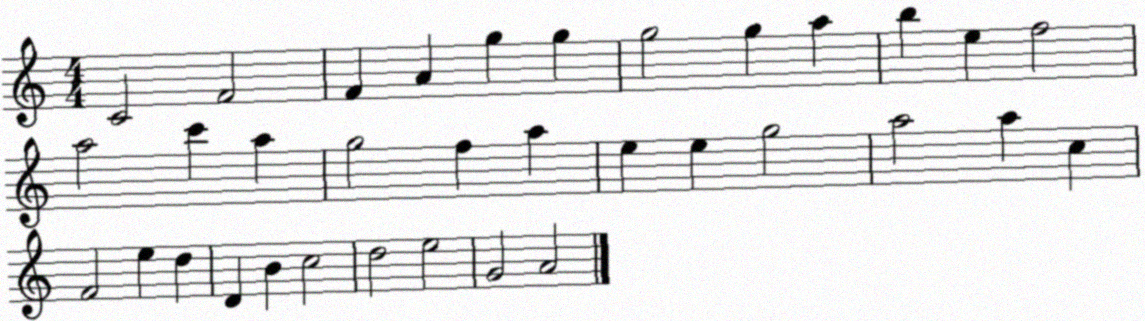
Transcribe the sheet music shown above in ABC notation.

X:1
T:
M:4/4
L:1/8
K:C
C4 F4 | F2 A2 g2 g2 | g4 g2 a2 | b2 e2 f4 |
a4 c'2 a2 | g4 f2 a2 | e2 e2 g4 | a4 a2 c2 |
F4 e2 d2 | D2 B2 c4 | d4 e4 | G4 A4 |]